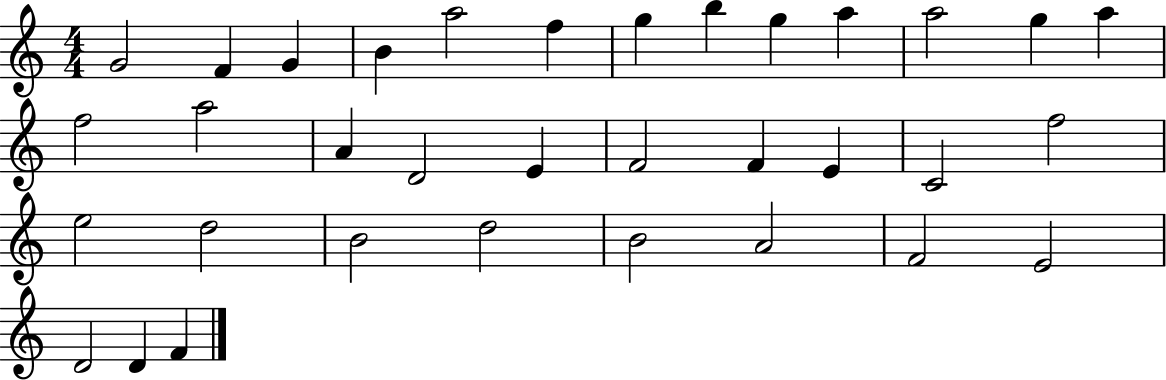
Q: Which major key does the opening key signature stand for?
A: C major